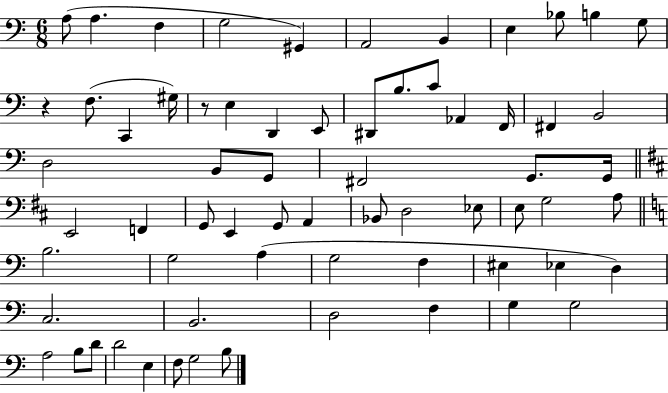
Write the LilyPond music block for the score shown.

{
  \clef bass
  \numericTimeSignature
  \time 6/8
  \key c \major
  a8( a4. f4 | g2 gis,4) | a,2 b,4 | e4 bes8 b4 g8 | \break r4 f8.( c,4 gis16) | r8 e4 d,4 e,8 | dis,8 b8. c'8 aes,4 f,16 | fis,4 b,2 | \break d2 b,8 g,8 | fis,2 g,8. g,16 | \bar "||" \break \key d \major e,2 f,4 | g,8 e,4 g,8 a,4 | bes,8 d2 ees8 | e8 g2 a8 | \break \bar "||" \break \key c \major b2. | g2 a4( | g2 f4 | eis4 ees4 d4) | \break c2. | b,2. | d2 f4 | g4 g2 | \break a2 b8 d'8 | d'2 e4 | f8 g2 b8 | \bar "|."
}